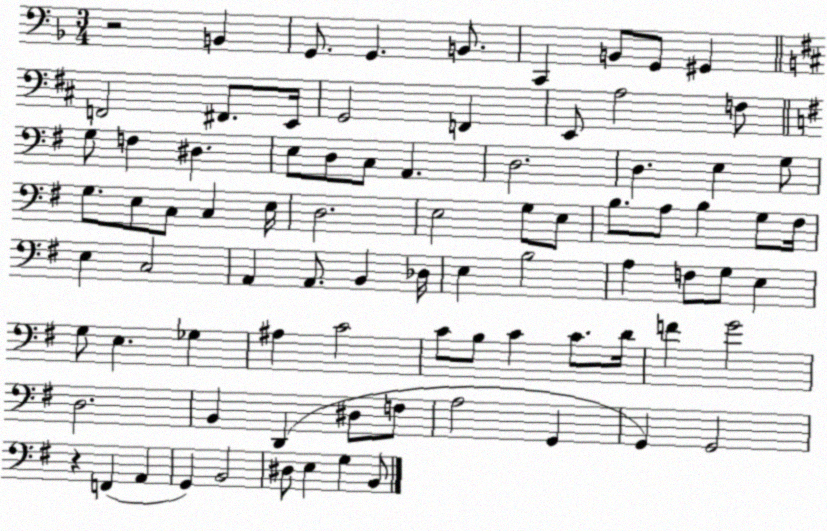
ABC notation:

X:1
T:
M:3/4
L:1/8
K:F clef=bass
z4 =B,,2 | G,,3/2 G,,3 =B,,3/2 | C,,2 =B,, G,, ^G,,2 ||
K:Bm clef=bass
=F,,4 ^F,,3/2 E,,/2 | G,,4 =F,,2 | E,, A,4 =F, ||
K:G clef=bass
G, =F,2 ^D,3 | E, D, C, A,,3 | D,6 | D,3 E,2 G, |
G,3/2 E, C, C,2 E,/2 | D,6 | E,4 G, E, | B,3/2 A, B,2 G, F,/2 |
E,2 C,4 | A,,2 A,,3/2 B,,2 _D,/2 | E,2 B,4 | A,2 =F, G, E,2 |
G, E,3 _G,2 | ^A,2 C4 | C B, C2 C3/2 D/2 | =F2 G4 |
D,6 | B,,2 (D,,2 ^D, =F, | A,4 G,,2 | G,,2) G,,4 |
z2 (=F,,2 A,,2 | G,,2) B,,4 | ^D, E,2 G,2 B,, |]